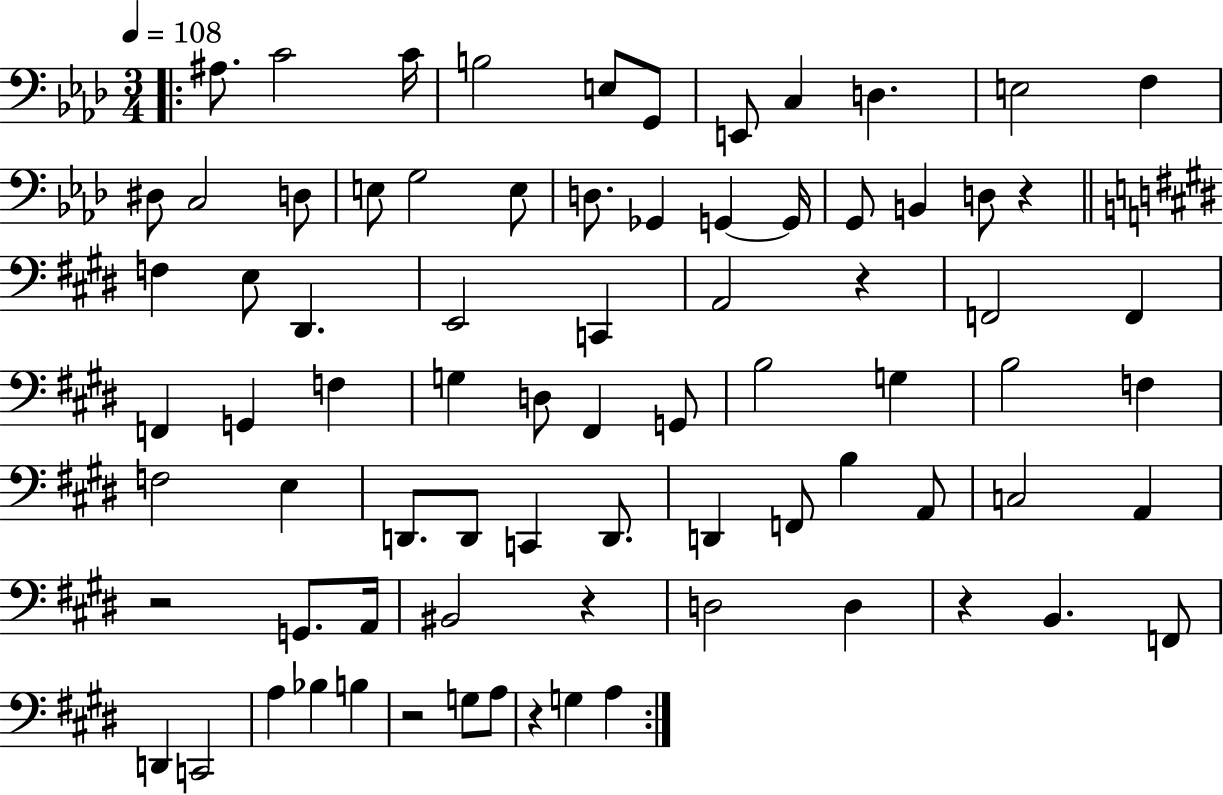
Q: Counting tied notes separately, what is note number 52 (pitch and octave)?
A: B3